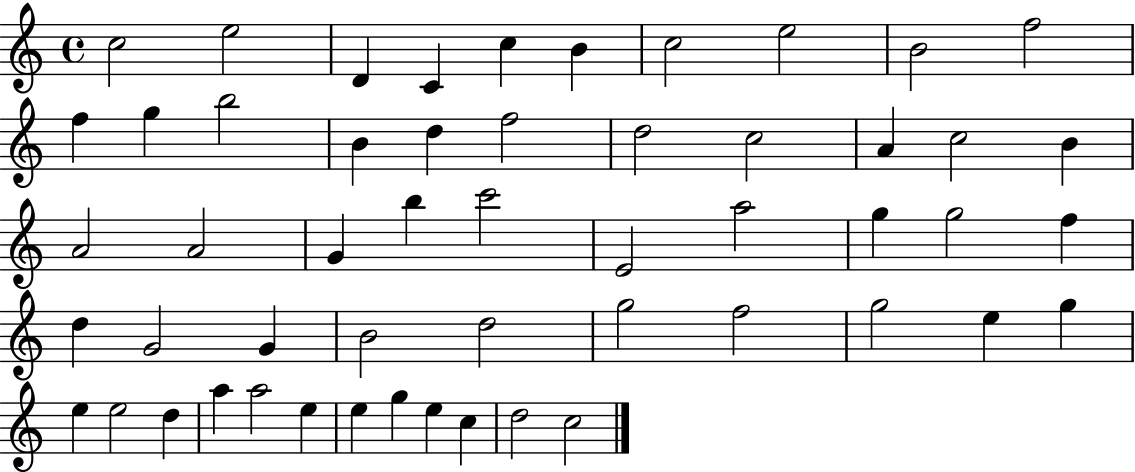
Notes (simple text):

C5/h E5/h D4/q C4/q C5/q B4/q C5/h E5/h B4/h F5/h F5/q G5/q B5/h B4/q D5/q F5/h D5/h C5/h A4/q C5/h B4/q A4/h A4/h G4/q B5/q C6/h E4/h A5/h G5/q G5/h F5/q D5/q G4/h G4/q B4/h D5/h G5/h F5/h G5/h E5/q G5/q E5/q E5/h D5/q A5/q A5/h E5/q E5/q G5/q E5/q C5/q D5/h C5/h